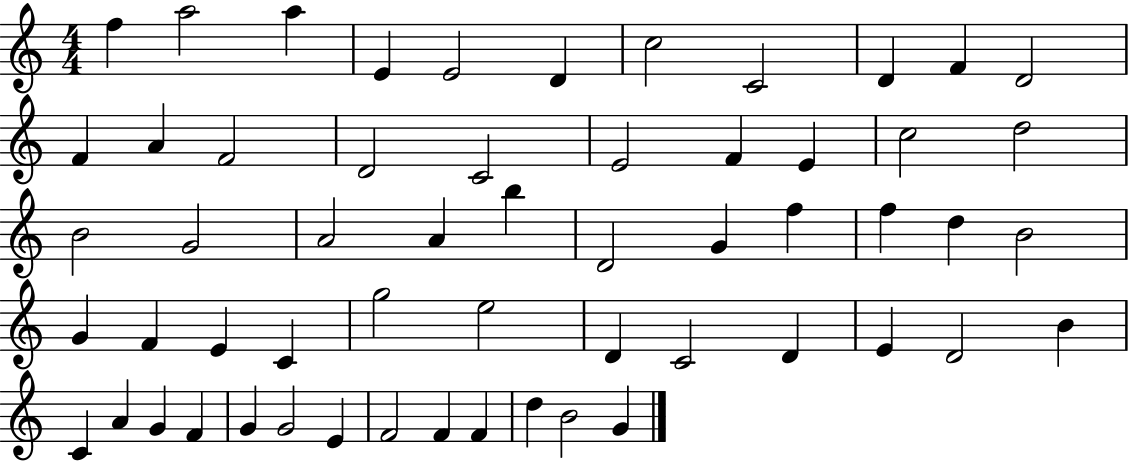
{
  \clef treble
  \numericTimeSignature
  \time 4/4
  \key c \major
  f''4 a''2 a''4 | e'4 e'2 d'4 | c''2 c'2 | d'4 f'4 d'2 | \break f'4 a'4 f'2 | d'2 c'2 | e'2 f'4 e'4 | c''2 d''2 | \break b'2 g'2 | a'2 a'4 b''4 | d'2 g'4 f''4 | f''4 d''4 b'2 | \break g'4 f'4 e'4 c'4 | g''2 e''2 | d'4 c'2 d'4 | e'4 d'2 b'4 | \break c'4 a'4 g'4 f'4 | g'4 g'2 e'4 | f'2 f'4 f'4 | d''4 b'2 g'4 | \break \bar "|."
}